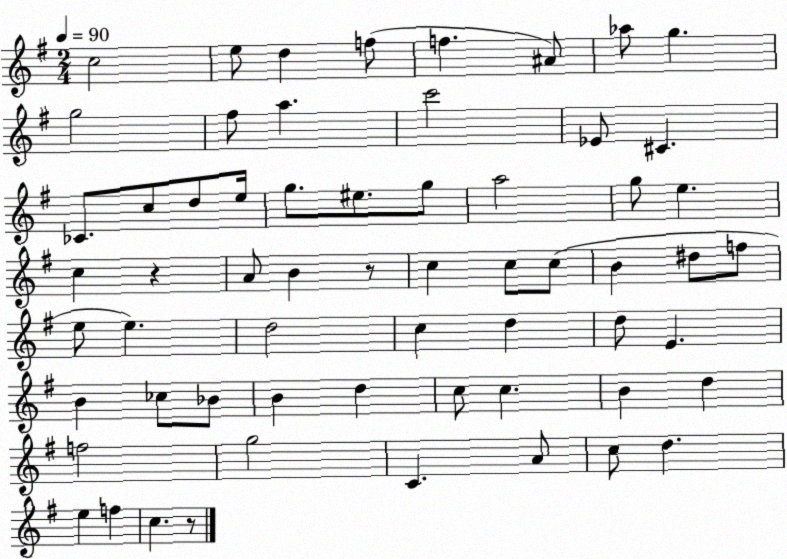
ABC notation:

X:1
T:
M:2/4
L:1/8
Q:1/4=90
K:G
c4 | e d2 (=f | =f3 ^A) | _a g3 |
g4 | f a3 | c'4 | _E ^C3 |
_C3/2 =c d e/2 | g3/2 ^e3/2 g | a4 | g e3 |
c2 z2 | A B2 z | c2 c (c | B2 ^d =f |
e e3) | d4 | c2 d2 | d E3 |
B2 _c _B | B2 d2 | c c3 | B2 d2 |
=f4 | g4 | C3 A | c d3 |
e2 =f2 | c3 z |]